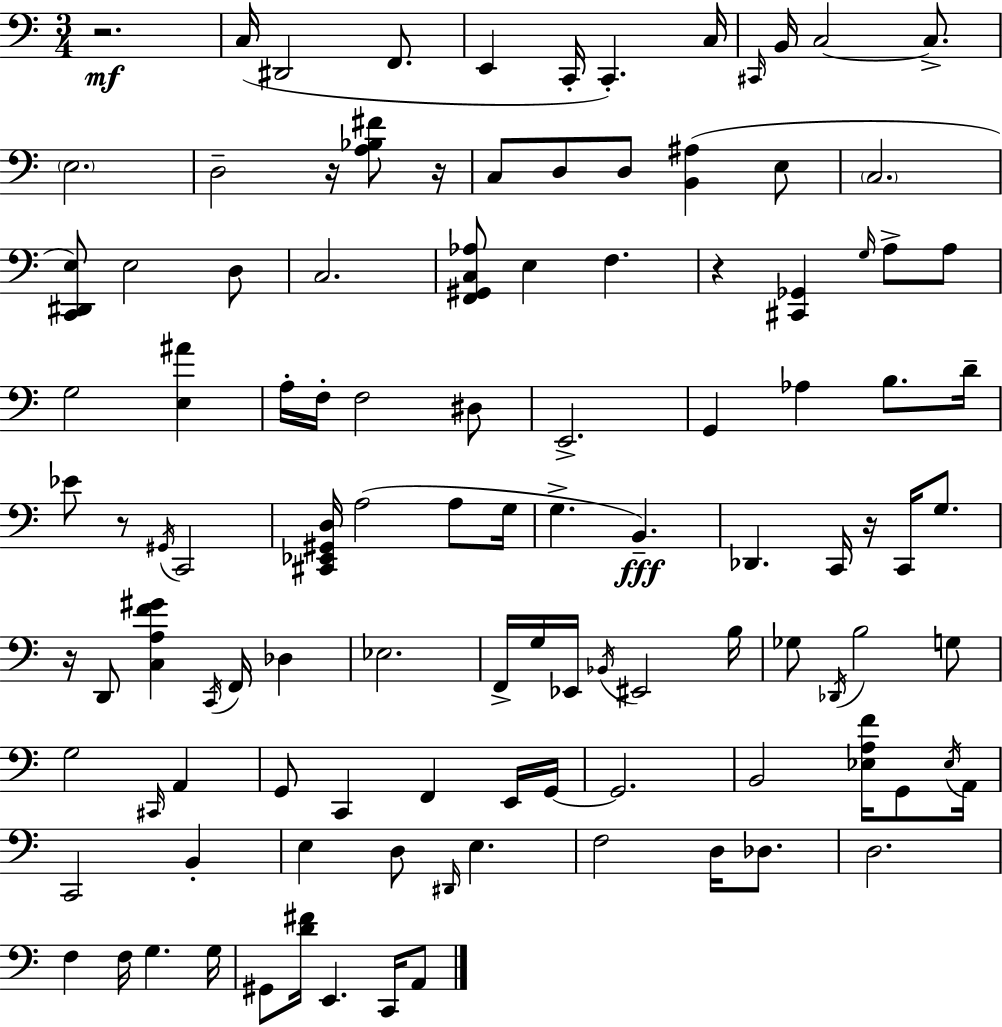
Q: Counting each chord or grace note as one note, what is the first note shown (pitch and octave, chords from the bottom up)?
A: C3